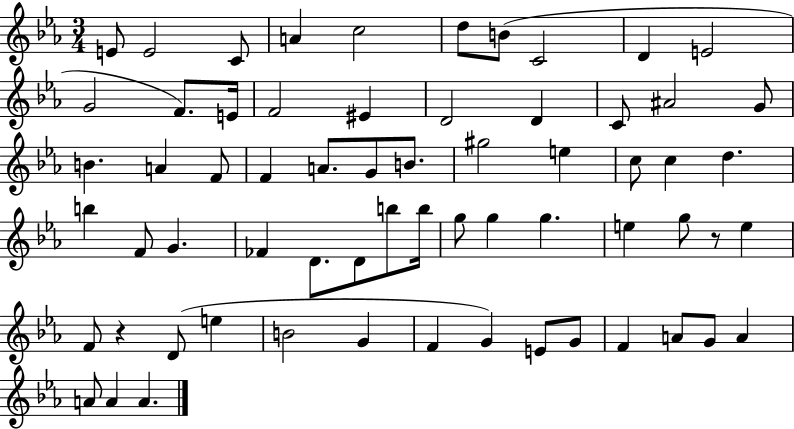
{
  \clef treble
  \numericTimeSignature
  \time 3/4
  \key ees \major
  e'8 e'2 c'8 | a'4 c''2 | d''8 b'8( c'2 | d'4 e'2 | \break g'2 f'8.) e'16 | f'2 eis'4 | d'2 d'4 | c'8 ais'2 g'8 | \break b'4. a'4 f'8 | f'4 a'8. g'8 b'8. | gis''2 e''4 | c''8 c''4 d''4. | \break b''4 f'8 g'4. | fes'4 d'8. d'8 b''8 b''16 | g''8 g''4 g''4. | e''4 g''8 r8 e''4 | \break f'8 r4 d'8( e''4 | b'2 g'4 | f'4 g'4) e'8 g'8 | f'4 a'8 g'8 a'4 | \break a'8 a'4 a'4. | \bar "|."
}